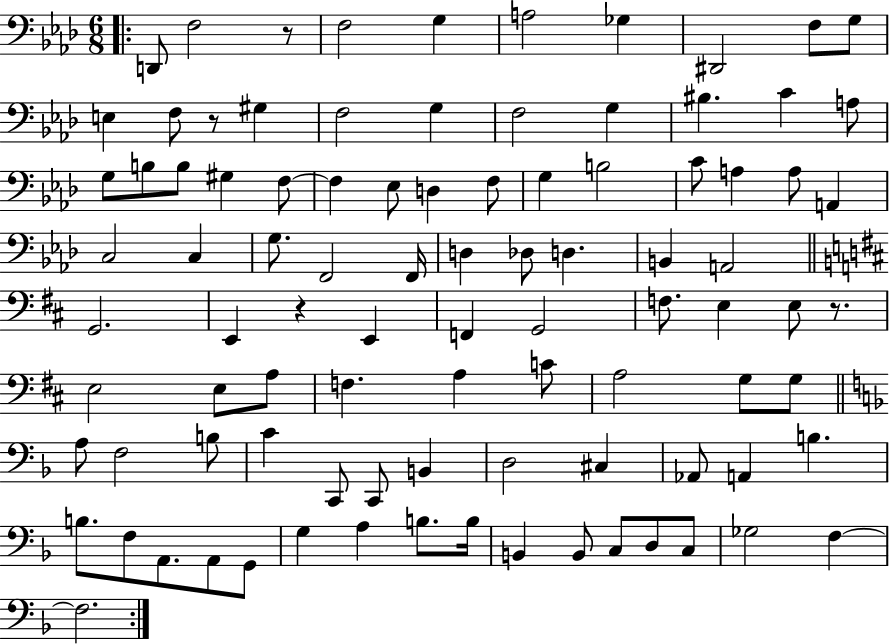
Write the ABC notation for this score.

X:1
T:
M:6/8
L:1/8
K:Ab clef=bass
|: =D,, F,4 z | F,4 G,2 | =A,4 _G,2 | ^D,,4 F, G, |
=E,2 F, z ^G,2 | F,4 G,2 | F,4 G,2 | ^B,3 C2 =A, |
G, =B, =B, ^G,2 F,- | F,2 E, =D,2 F, | G,2 =B,4 | C =A,2 =A, =A,,2 |
C,4 C,2 | G,3/2 F,,4 F,,/2 | =D,2 _D, =D,3 | =B,,2 =A,,4 ||
K:Bm clef=bass
G,,6 | E,,2 z2 E,,2 | =F,,2 G,,4 | =F,3/2 E,2 E, z3/2 |
E,4 E, A, | =F,3 A,2 =C | A,4 G, G, ||
K:F clef=bass
A, F,4 =B, | C2 C,, C,, =B,,2 | D,4 ^C,2 | _A,, =A,,2 =B,3 |
=B,3/2 F, A,,3/2 A,, G,, | G,2 A,2 =B,3/2 =B,/2 | =B,,2 =B,, C, D, C, | _G,4 F,2- |
F,6 :|